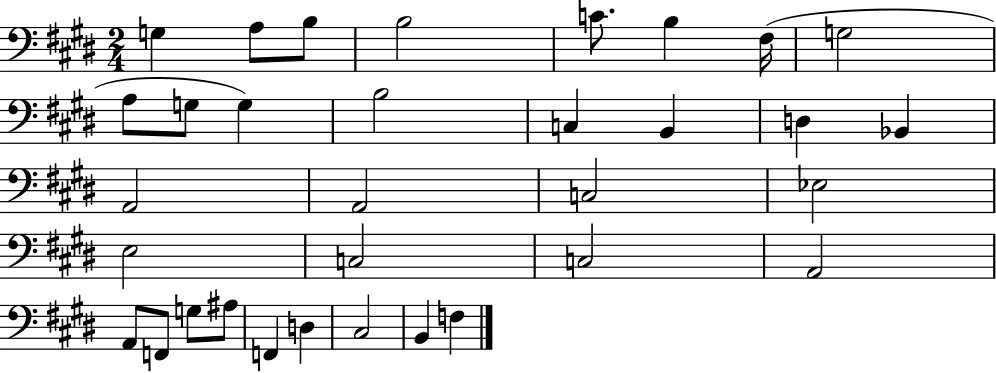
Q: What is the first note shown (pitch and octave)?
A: G3